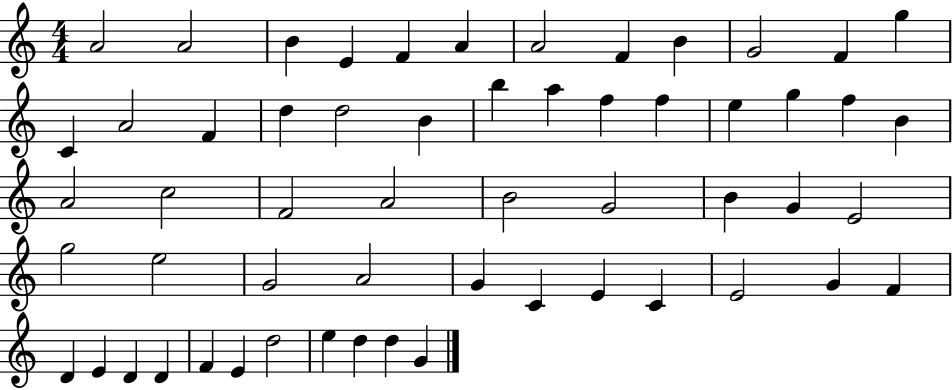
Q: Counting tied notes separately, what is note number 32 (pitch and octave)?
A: G4